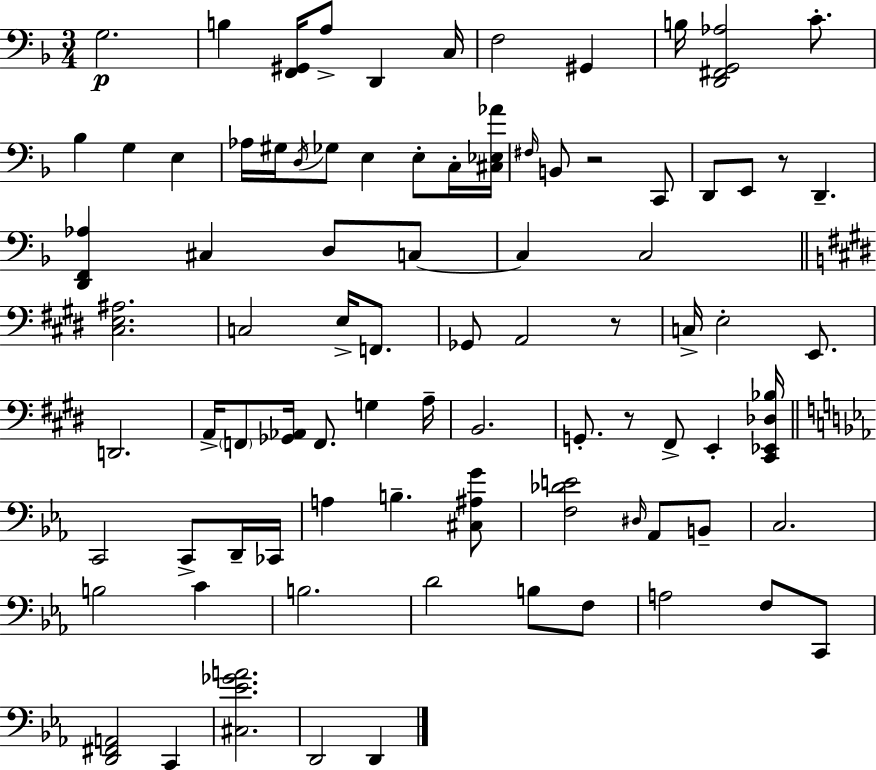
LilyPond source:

{
  \clef bass
  \numericTimeSignature
  \time 3/4
  \key d \minor
  g2.\p | b4 <f, gis,>16 a8-> d,4 c16 | f2 gis,4 | b16 <d, fis, g, aes>2 c'8.-. | \break bes4 g4 e4 | aes16 gis16 \acciaccatura { d16 } ges8 e4 e8-. c16-. <cis ees aes'>16 | \grace { fis16 } b,8 r2 c,8 | d,8 e,8 r8 d,4.-- | \break <d, f, aes>4 cis4 d8 c8~ | c4 c2 | \bar "||" \break \key e \major <cis e ais>2. | c2 e16-> f,8. | ges,8 a,2 r8 | c16-> e2-. e,8. | \break d,2. | a,16-> \parenthesize f,8 <ges, aes,>16 f,8. g4 a16-- | b,2. | g,8.-. r8 fis,8-> e,4-. <cis, ees, des bes>16 | \break \bar "||" \break \key ees \major c,2 c,8-> d,16-- ces,16 | a4 b4.-- <cis ais g'>8 | <f des' e'>2 \grace { dis16 } aes,8 b,8-- | c2. | \break b2 c'4 | b2. | d'2 b8 f8 | a2 f8 c,8 | \break <d, fis, a,>2 c,4 | <cis ees' ges' a'>2. | d,2 d,4 | \bar "|."
}